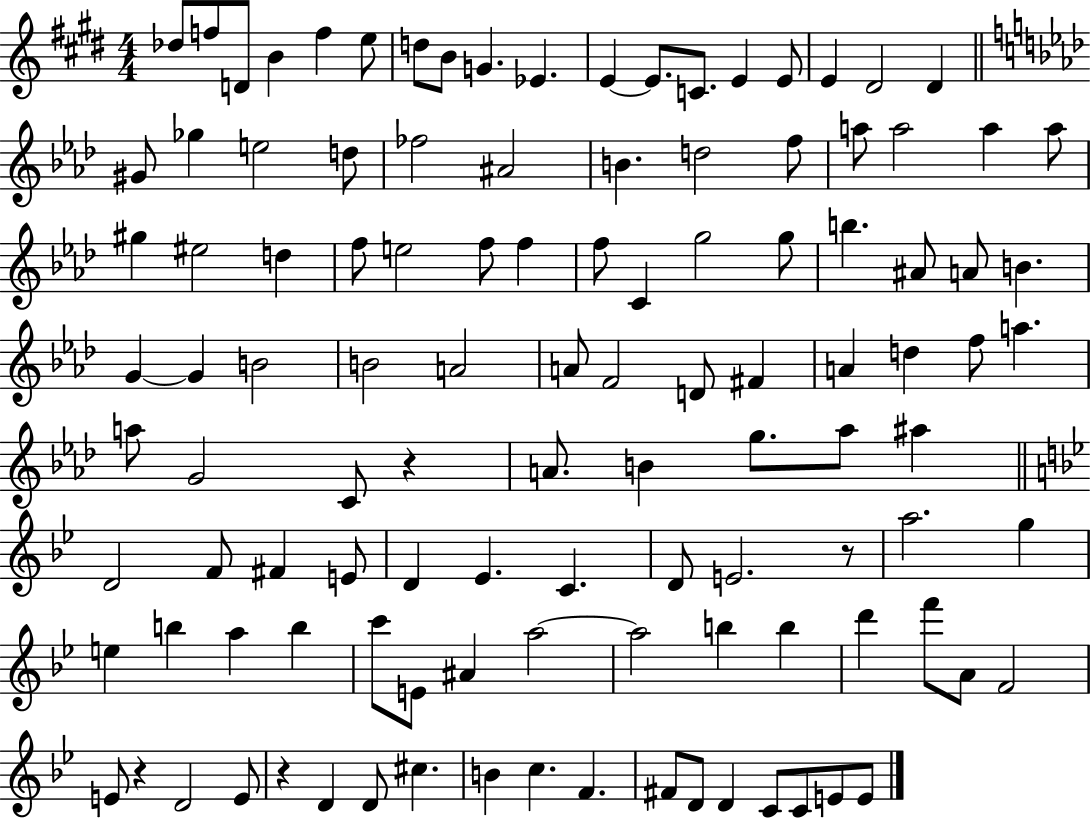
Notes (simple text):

Db5/e F5/e D4/e B4/q F5/q E5/e D5/e B4/e G4/q. Eb4/q. E4/q E4/e. C4/e. E4/q E4/e E4/q D#4/h D#4/q G#4/e Gb5/q E5/h D5/e Fb5/h A#4/h B4/q. D5/h F5/e A5/e A5/h A5/q A5/e G#5/q E#5/h D5/q F5/e E5/h F5/e F5/q F5/e C4/q G5/h G5/e B5/q. A#4/e A4/e B4/q. G4/q G4/q B4/h B4/h A4/h A4/e F4/h D4/e F#4/q A4/q D5/q F5/e A5/q. A5/e G4/h C4/e R/q A4/e. B4/q G5/e. Ab5/e A#5/q D4/h F4/e F#4/q E4/e D4/q Eb4/q. C4/q. D4/e E4/h. R/e A5/h. G5/q E5/q B5/q A5/q B5/q C6/e E4/e A#4/q A5/h A5/h B5/q B5/q D6/q F6/e A4/e F4/h E4/e R/q D4/h E4/e R/q D4/q D4/e C#5/q. B4/q C5/q. F4/q. F#4/e D4/e D4/q C4/e C4/e E4/e E4/e